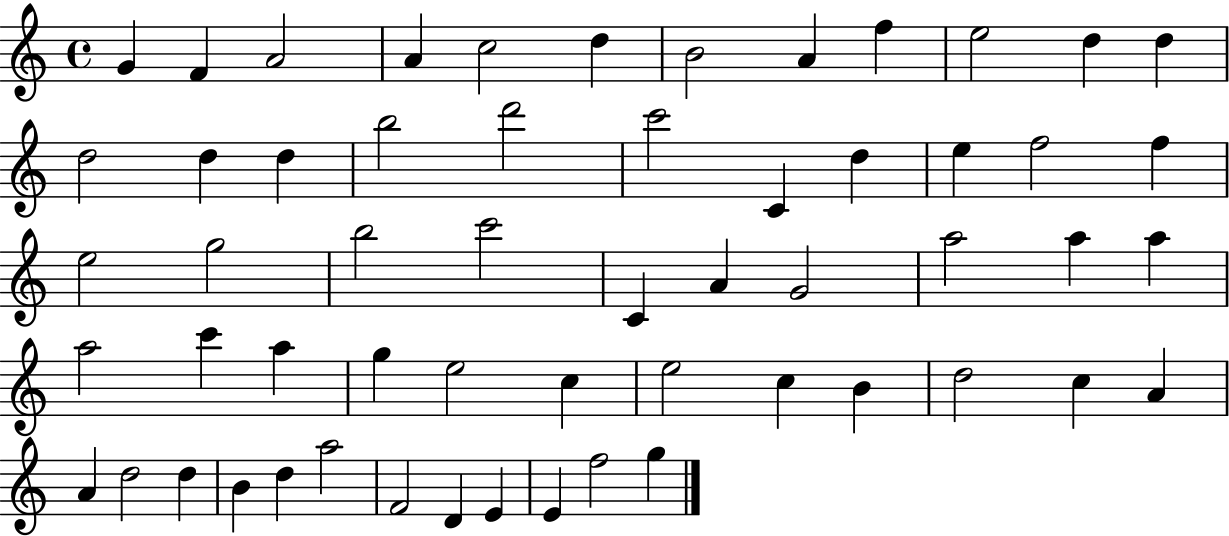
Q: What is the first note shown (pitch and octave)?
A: G4